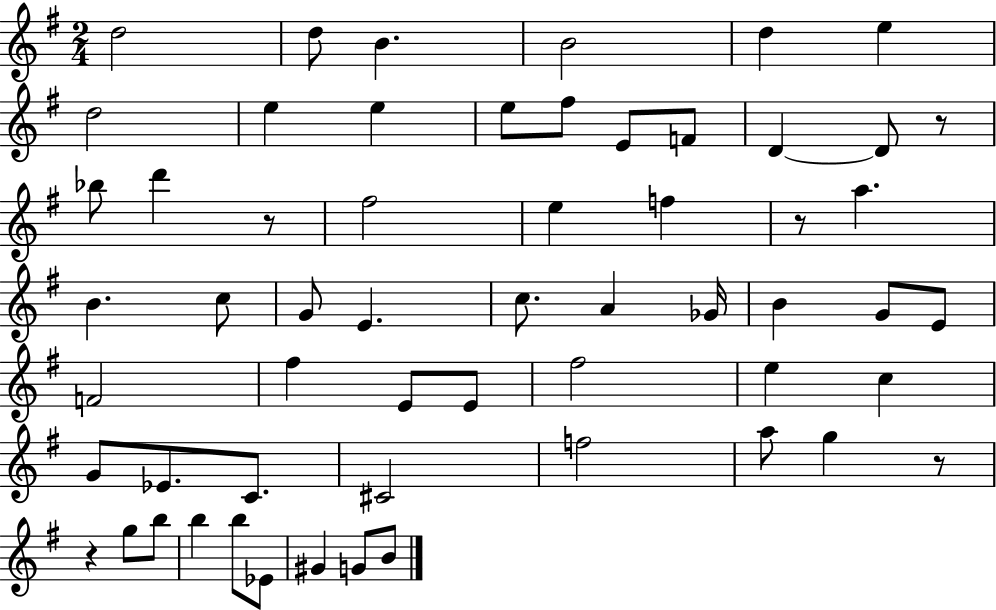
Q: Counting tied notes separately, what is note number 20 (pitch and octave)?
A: F5